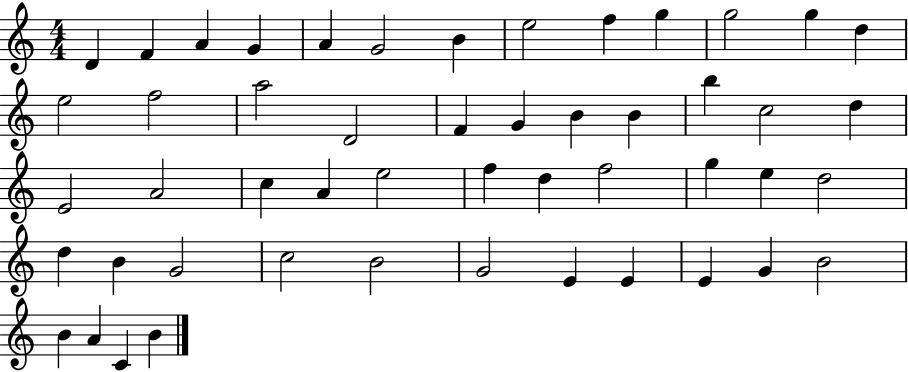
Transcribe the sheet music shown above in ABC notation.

X:1
T:
M:4/4
L:1/8
K:C
D2 F2 A2 G2 | A2 G4 B2 | e4 f2 g2 | g4 g2 d2 |
e4 f4 | a4 D4 | F2 G2 B2 B2 | b2 c4 d2 |
E4 A4 | c2 A2 e4 | f2 d2 f4 | g2 e2 d4 |
d2 B2 G4 | c4 B4 | G4 E2 E2 | E2 G2 B4 |
B2 A2 C2 B2 |]